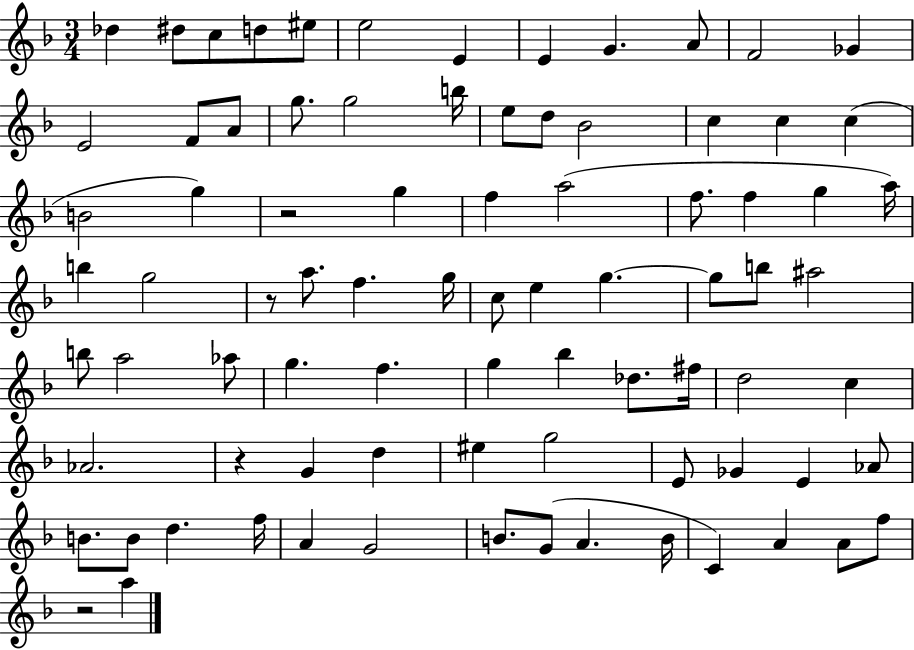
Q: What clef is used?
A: treble